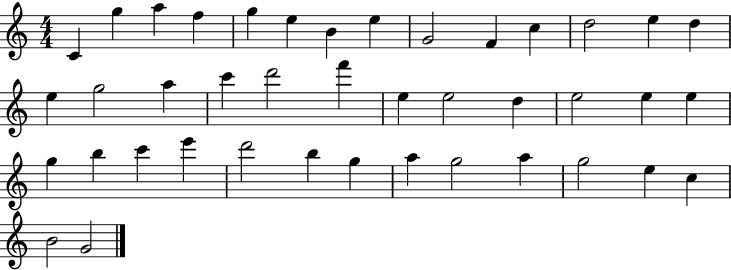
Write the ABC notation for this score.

X:1
T:
M:4/4
L:1/8
K:C
C2 g2 a2 f2 | g2 e2 B2 e2 | G4 F2 c2 | d4 e2 d2 |
e2 g4 a2 | c'2 d'4 f'2 | e2 e4 d2 | e4 e2 e2 |
g2 b2 c'2 e'2 | d'4 b2 g2 | a2 g4 a2 | g4 e2 c2 |
B4 G4 |]